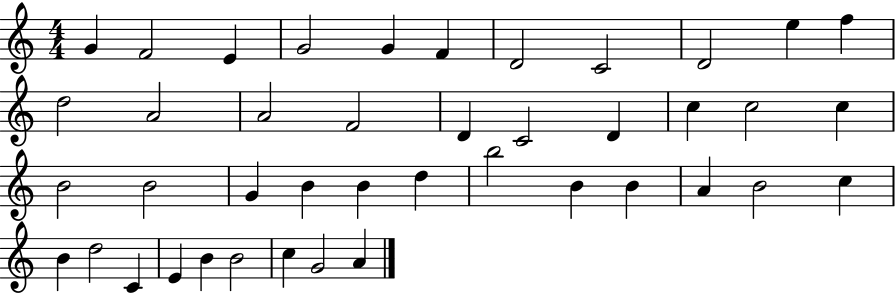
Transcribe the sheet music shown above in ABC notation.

X:1
T:
M:4/4
L:1/8
K:C
G2 F4 E2 | G4 G2 F2 | D4 C4 | D4 e2 f2 |
d4 A4 | A4 F4 | D2 C4 D2 | c2 c4 c2 |
B4 B4 | G2 B2 B2 d2 | b4 B2 B2 | A2 B4 c2 |
B2 d4 C2 | E2 B2 B4 | c2 G4 A2 |]